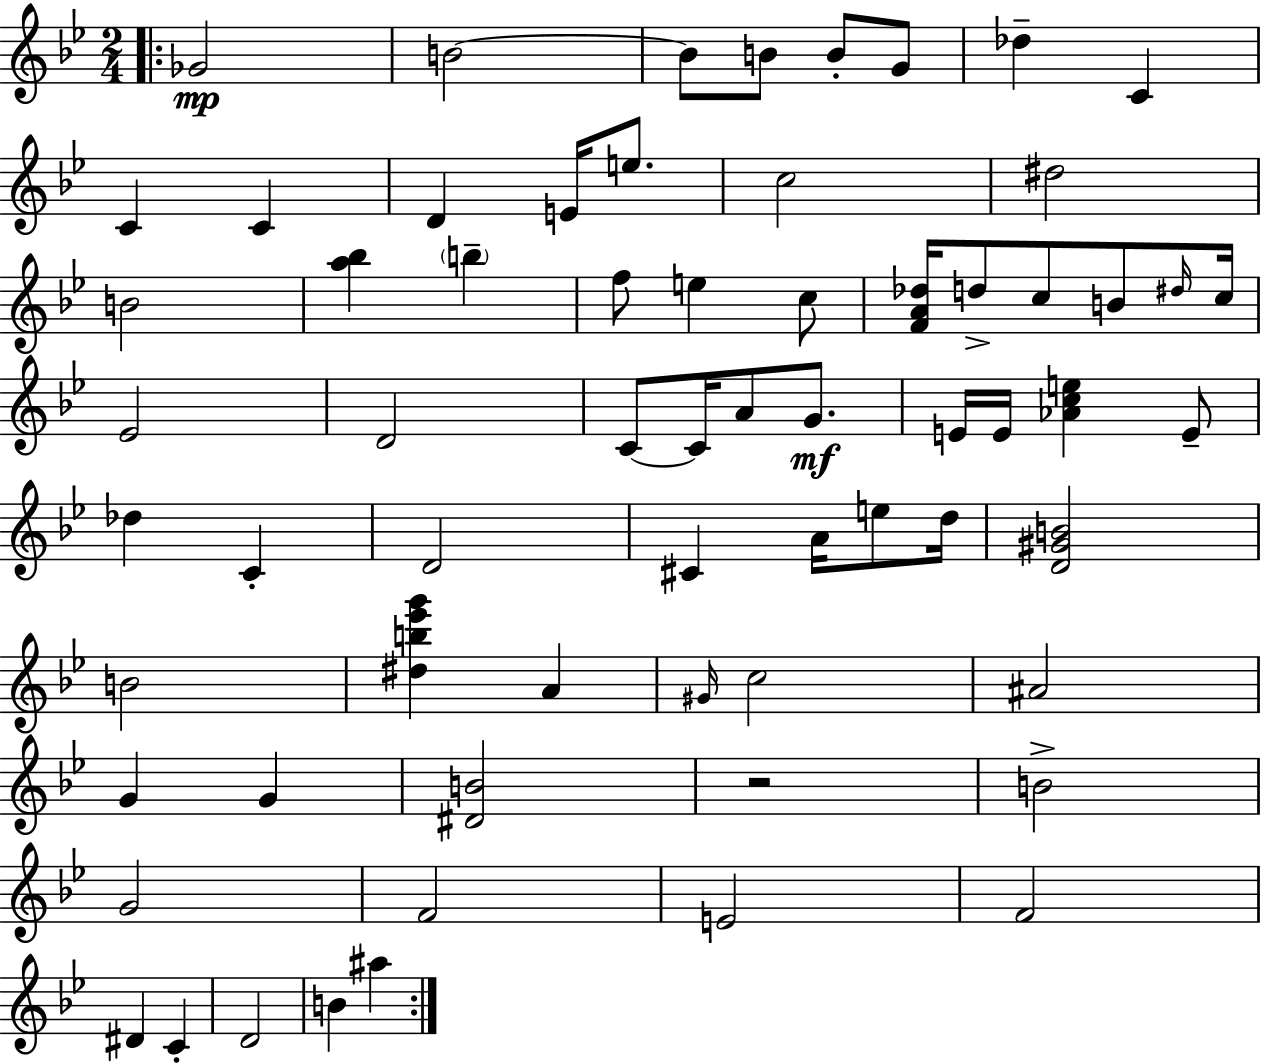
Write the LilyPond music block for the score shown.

{
  \clef treble
  \numericTimeSignature
  \time 2/4
  \key g \minor
  \repeat volta 2 { \bar ".|:" ges'2\mp | b'2~ | b'8 b'8 b'8-. g'8 | des''4-- c'4 | \break c'4 c'4 | d'4 e'16 e''8. | c''2 | dis''2 | \break b'2 | <a'' bes''>4 \parenthesize b''4-- | f''8 e''4 c''8 | <f' a' des''>16 d''8-> c''8 b'8 \grace { dis''16 } c''16 | \break ees'2 | d'2 | c'8~ c'16 a'8 g'8.\mf | e'16 e'16 <aes' c'' e''>4 e'8-- | \break des''4 c'4-. | d'2 | cis'4 a'16 e''8 d''16 | <d' gis' b'>2 | \break b'2 | <dis'' b'' ees''' g'''>4 a'4 | \grace { gis'16 } c''2 | ais'2 | \break g'4 g'4 | <dis' b'>2 | r2 | b'2-> | \break g'2 | f'2 | e'2 | f'2 | \break dis'4 c'4-. | d'2 | b'4 ais''4 | }
}